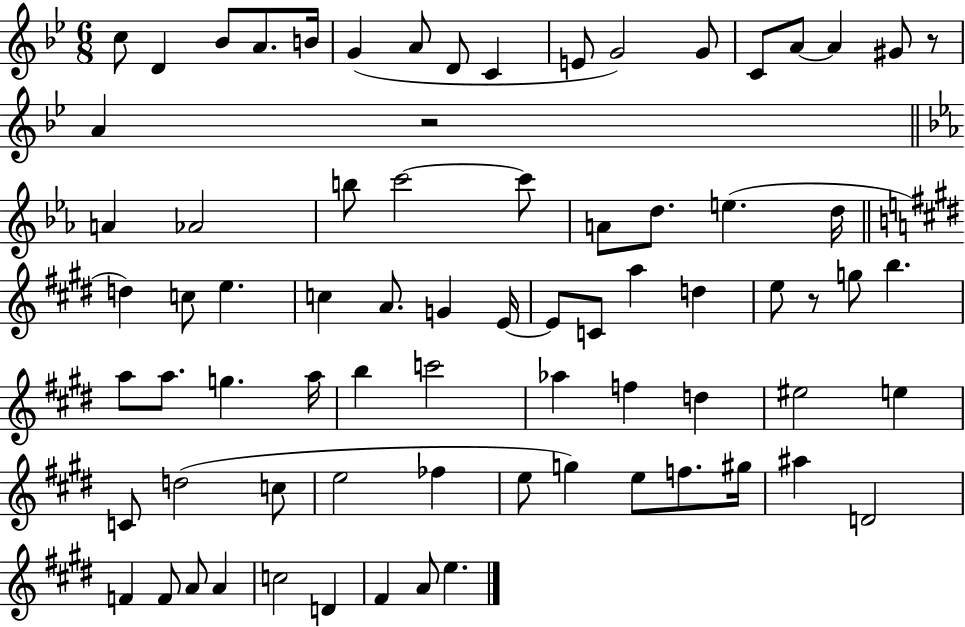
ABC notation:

X:1
T:
M:6/8
L:1/8
K:Bb
c D2 B A3/2 =B/2 | (G2 A D C2 | =E G4) G | C A- A2 ^G z |
A2 z4 ||
K:Eb
=A2 _A4 | =b c'4- c' | =A d3/2 (=e3 d/2 ||
K:E
=d2) =c e3 | =c2 A3/2 =G2 E/2- | E =C a2 =d2 | e z =g b3 |
a a3/2 =g3 a/2 | b2 =c'4 | _a2 =f2 =d2 | ^e4 =e2 |
=C (=d4 =c | e4 _f2 | e =g2) e =f3/2 ^g/2 | ^a2 =D4 |
=F2 =F A A2 | =c4 =D2 | F2 A e3 |]